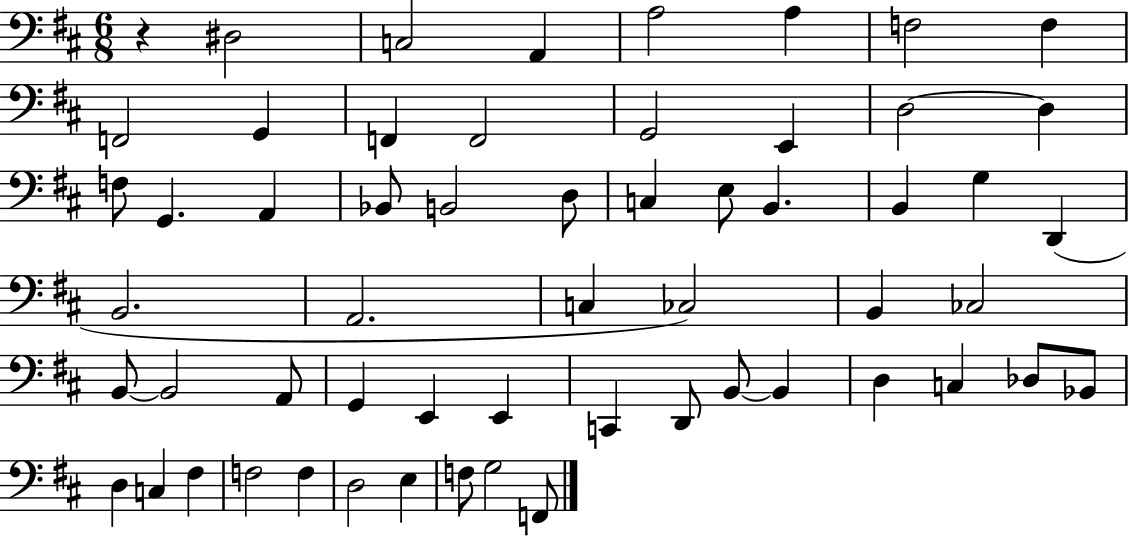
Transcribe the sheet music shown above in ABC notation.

X:1
T:
M:6/8
L:1/8
K:D clef=bass
z2 ^D,4 | =C,4 A,,2 | A,4 A,2 | =F,4 =F,2 |
=F,,4 G,,2 | =F,,2 =F,,4 | G,,4 E,,2 | D,4- D,2 |
=F, G,,3 A,,2 | _B,, =B,,4 D, | =C,2 E, B,,3 | B,,2 G,2 (D,,2 |
B,,6 | A,,6 | =C,2 _C,4) | B,,2 _C,4 |
B,,- B,,4 A,, | G,,2 E,,2 E,,2 | =C,,2 D,, B,,- B,,2 | D,2 =C,2 _D, _B,, |
D,2 =C,2 F,2 | =F,4 =F,2 | D,4 E,2 | =F, G,4 =F,, |]